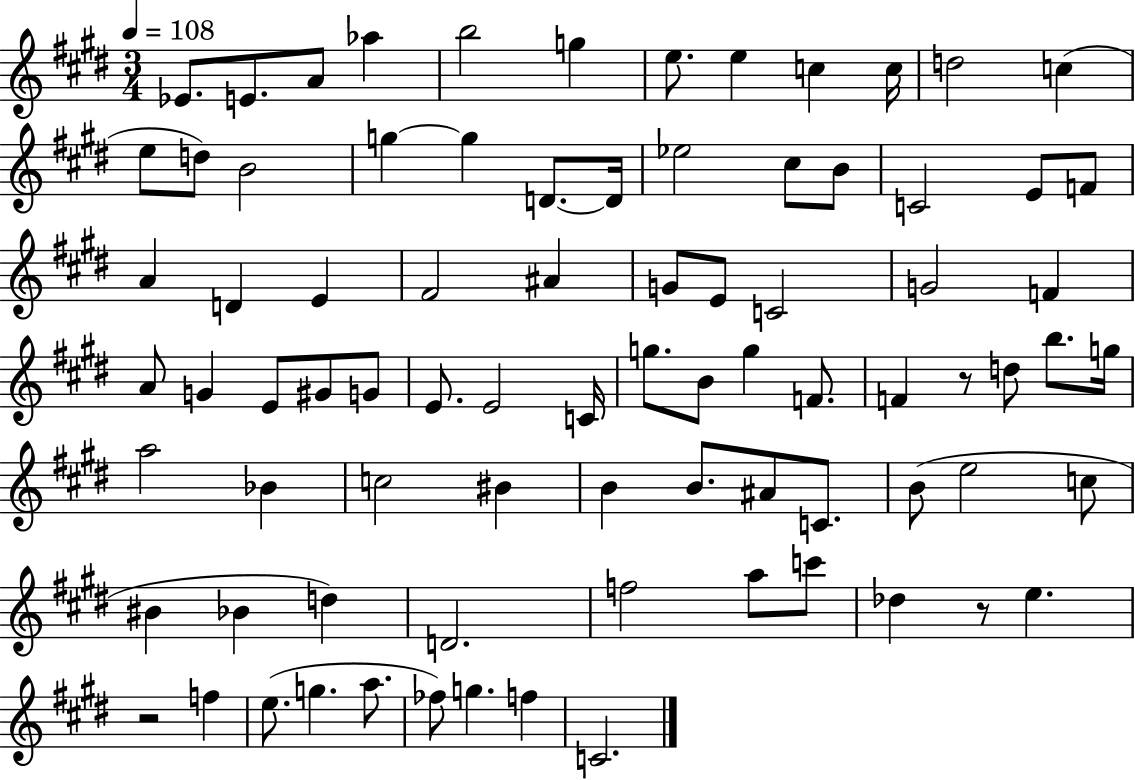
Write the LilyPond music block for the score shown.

{
  \clef treble
  \numericTimeSignature
  \time 3/4
  \key e \major
  \tempo 4 = 108
  ees'8. e'8. a'8 aes''4 | b''2 g''4 | e''8. e''4 c''4 c''16 | d''2 c''4( | \break e''8 d''8) b'2 | g''4~ g''4 d'8.~ d'16 | ees''2 cis''8 b'8 | c'2 e'8 f'8 | \break a'4 d'4 e'4 | fis'2 ais'4 | g'8 e'8 c'2 | g'2 f'4 | \break a'8 g'4 e'8 gis'8 g'8 | e'8. e'2 c'16 | g''8. b'8 g''4 f'8. | f'4 r8 d''8 b''8. g''16 | \break a''2 bes'4 | c''2 bis'4 | b'4 b'8. ais'8 c'8. | b'8( e''2 c''8 | \break bis'4 bes'4 d''4) | d'2. | f''2 a''8 c'''8 | des''4 r8 e''4. | \break r2 f''4 | e''8.( g''4. a''8. | fes''8) g''4. f''4 | c'2. | \break \bar "|."
}